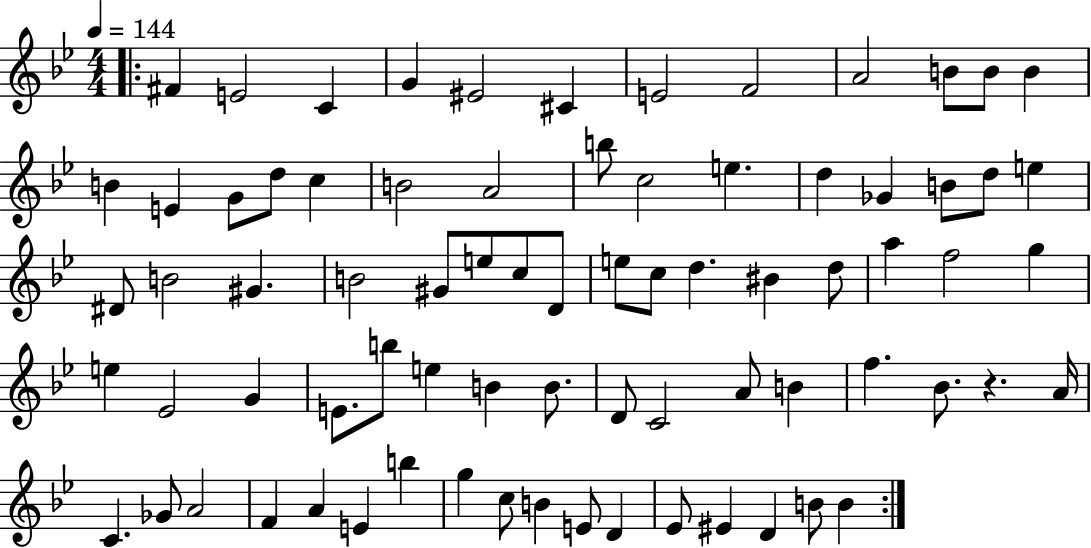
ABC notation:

X:1
T:
M:4/4
L:1/8
Q:1/4=144
K:Bb
|: ^F2 =E4 C2 | G2 ^E4 ^C2 | =E4 F4 | A4 =B =B =B2 |
=B2 =E2 G d c2 | =B4 A4 | =b c4 =e3 | d2 _G2 =B d =e2 |
^D =B4 ^G3 | =B4 ^G =e c D | =e c d3 ^B2 d | a2 f4 g2 |
=e2 _E4 G2 | =E3/2 =b =e2 =B2 =B3/2 | D C4 A =B2 | f3 B3/2 z3 A/2 |
C3 _G A4 | F2 A2 =E2 =b2 | g2 c =B2 =E D2 | E ^E2 D2 =B =B2 :|